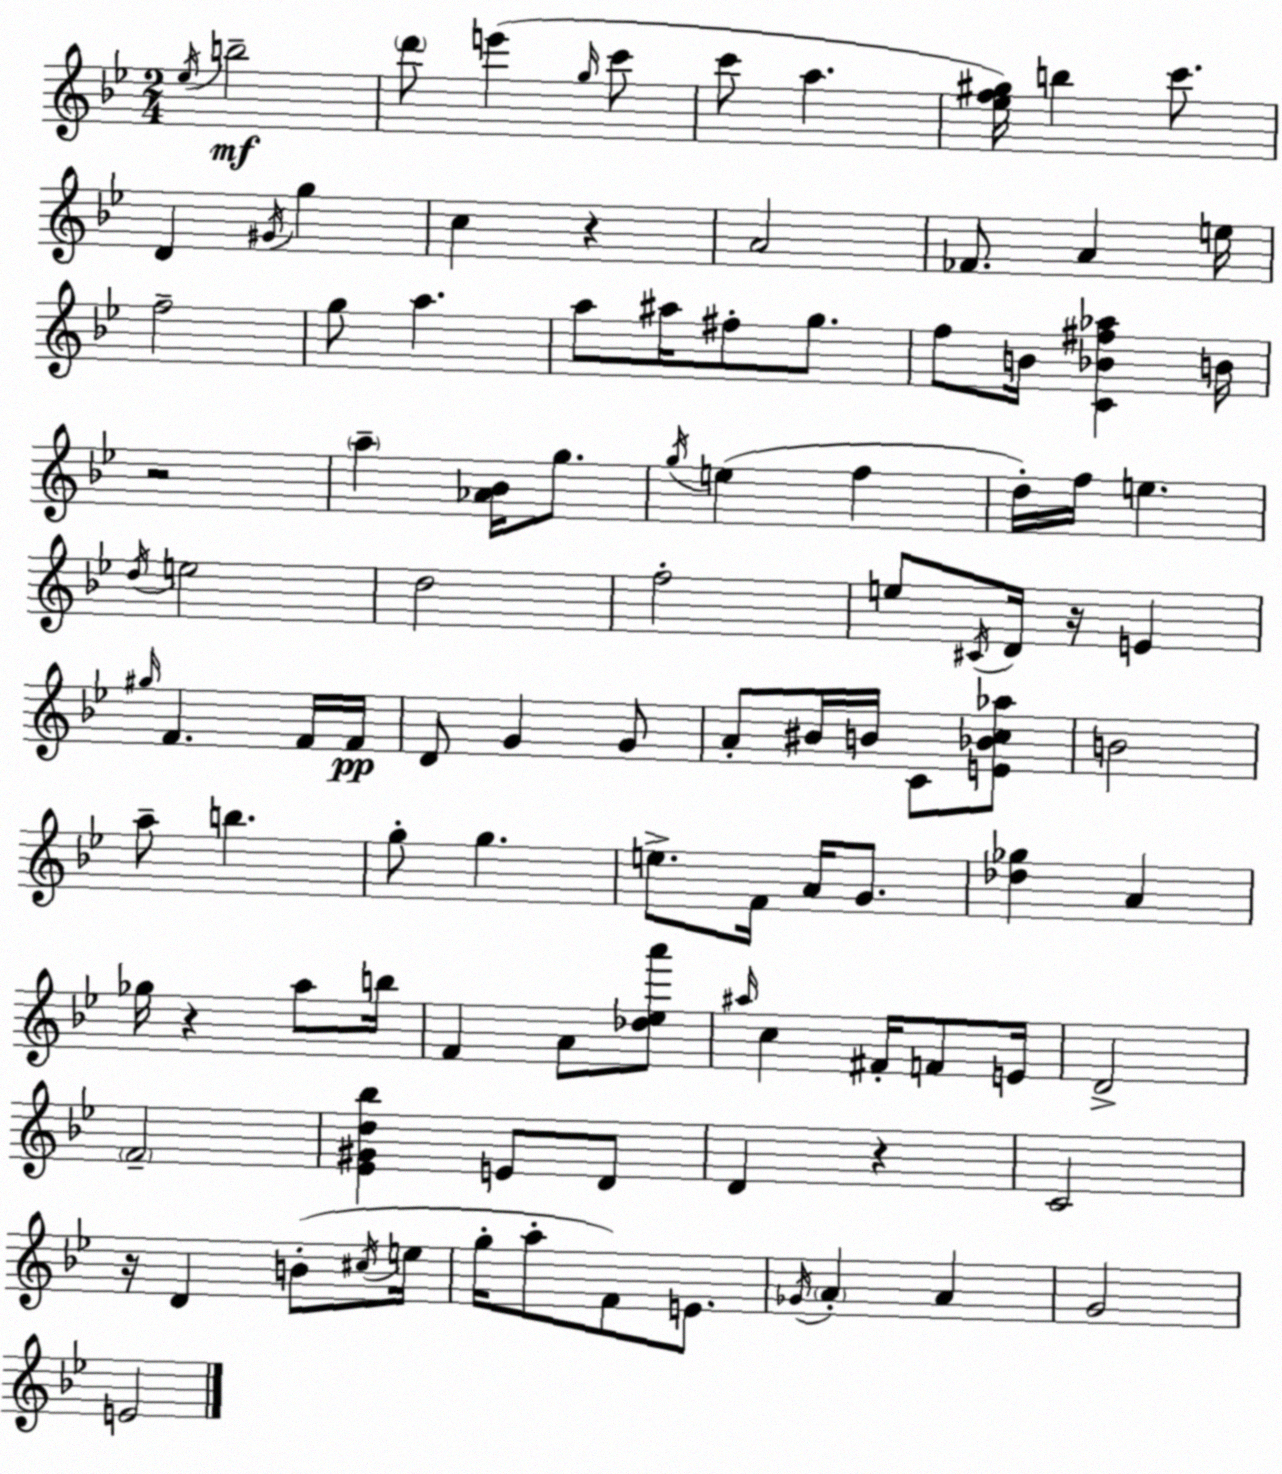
X:1
T:
M:2/4
L:1/8
K:Bb
{/e/2} !mf!!tenuto!=b4 | d' (=e'2 {g/2} c' | c' a3 | [ef^g]/2) =b2 c'3/2 |
D2 {/^G/2} =g2 | c2 z2 | A4 | _F3/2 A2 =e/2 |
!tenuto!f4 | g a3 | a ^a/2 .^f g3/2 | f =B/2 [C_B^f_a]2 =B/2 |
z4 | !tenuto!a2 [_AB]/2 g3/2 | {/g/2} (=e2 f2 | .d/2) f/2 =e3 |
{/d/2} =e4 | d4 | .f4 | =e {/^C/2} D/2 z/2 =E2 |
{^g/2} F3 F/2 !pp!F/2 | D G2 G | .A ^B/2 =B/2 C [=E_Bc_a] | =B4 |
!tenuto!a =b3 | .g g3 | !accent!=e3/2 F/2 A/2 G3/2 | [_d_g]2 A2 |
_g/2 z2 a =b/2 | F2 A [_dea'] | {^a/2} c2 .^F/2 =F =E/2 | !accent!D4 |
!tenuto!F4 | [E^Gdb]2 =E D | D2 z2 | C4 |
z/2 D2 (.=B {/^c/2} =e/2 | .g/2 .a F) =E3/2 | {/_G/2} .A2 A2 | G4 |
=E4 |]